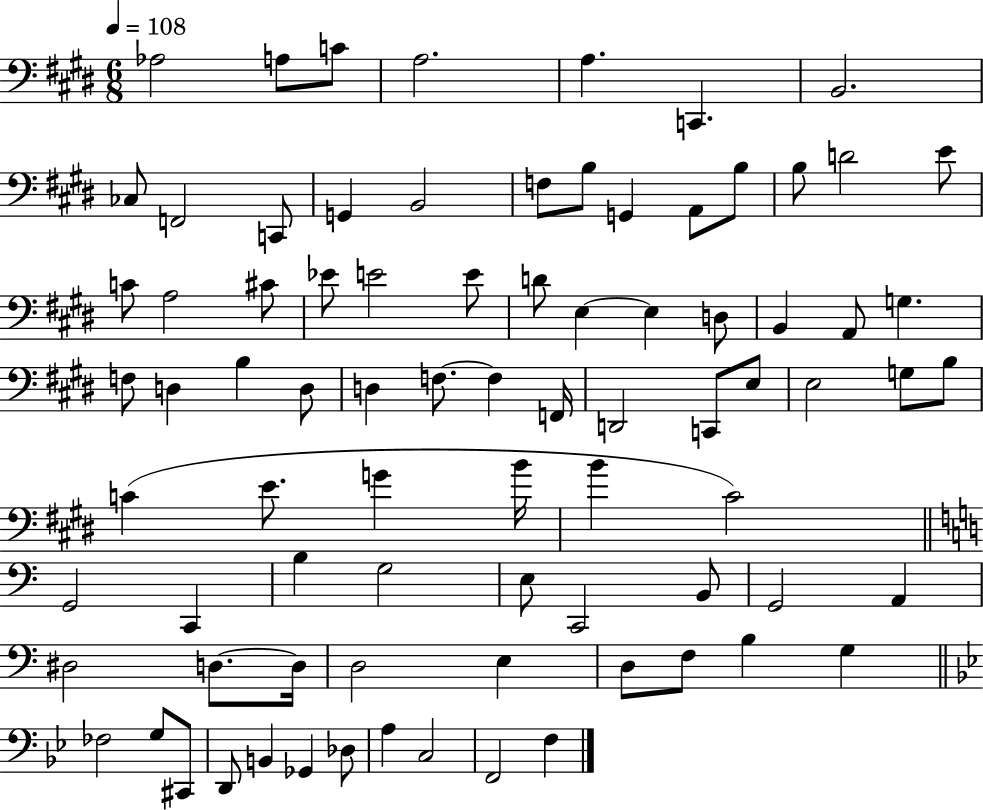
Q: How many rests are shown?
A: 0